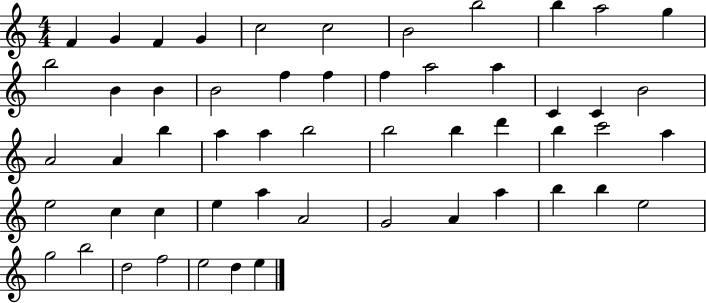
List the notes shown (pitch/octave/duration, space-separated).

F4/q G4/q F4/q G4/q C5/h C5/h B4/h B5/h B5/q A5/h G5/q B5/h B4/q B4/q B4/h F5/q F5/q F5/q A5/h A5/q C4/q C4/q B4/h A4/h A4/q B5/q A5/q A5/q B5/h B5/h B5/q D6/q B5/q C6/h A5/q E5/h C5/q C5/q E5/q A5/q A4/h G4/h A4/q A5/q B5/q B5/q E5/h G5/h B5/h D5/h F5/h E5/h D5/q E5/q